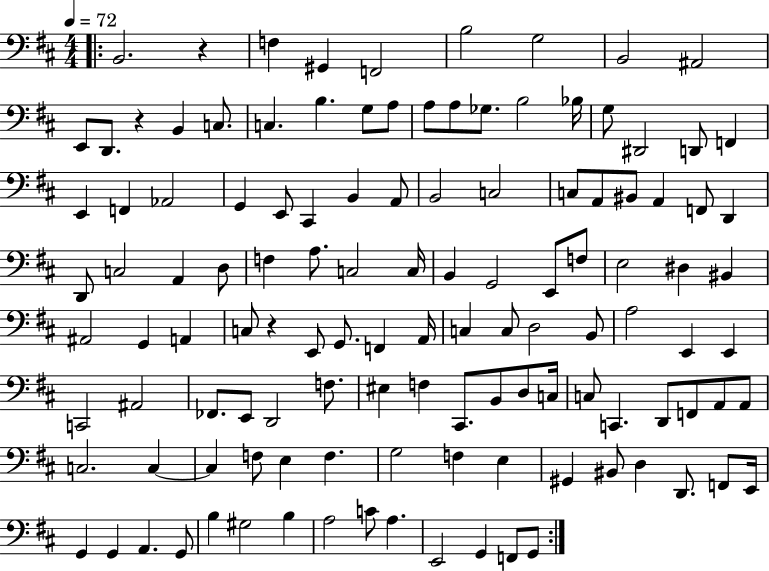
X:1
T:
M:4/4
L:1/8
Q:1/4=72
K:D clef=bass
|: B,,6 z2 | =F,2 ^G,,2 =F,,4 | B,4 G,4 | B,,4 ^A,,4 |
E,, D,,3/2 z2 B,,2 =C,3/2 | =C,3 B,3 G, A, | A, A, _G,3/2 B,4 _B,/2 | G, ^D,,4 =D,, =F,,2 |
E,,2 =F,,2 _A,,4 | G,,2 E,, C,,2 B,,2 A,, | B,,4 =C,4 | =C, A,, ^B,, A,,2 =F,, D,,2 |
D,, =C,4 A,,2 D, | =F,2 A,3/2 =C,4 =C,/2 | B,,2 G,,4 E,, =F, | E,4 ^D,2 ^B,,2 |
^A,,4 G,,2 =A,,2 | =C, z2 E,, G,,3/2 =F,,2 A,,/2 | =C,2 =C, D,4 B,, | A,4 E,,2 E,,2 |
=C,,4 ^A,,4 | _F,,3/2 E,, D,,4 =F,3/2 | ^E,2 =F,2 C,,3/2 B,, D, =C,/2 | =C, =C,,3 D,, =F,, A,, A,, |
=C,6 =C,2- | =C,2 =F, E,2 =F,3 | G,4 =F,2 E,2 | ^G,,2 ^B,, D,2 D,,3/2 =F,, E,,/2 |
G,,2 G,,2 A,,3 G,, | B,2 ^G,4 B,2 | A,4 =C A,3 | E,,4 G,,2 =F,, G,, :|